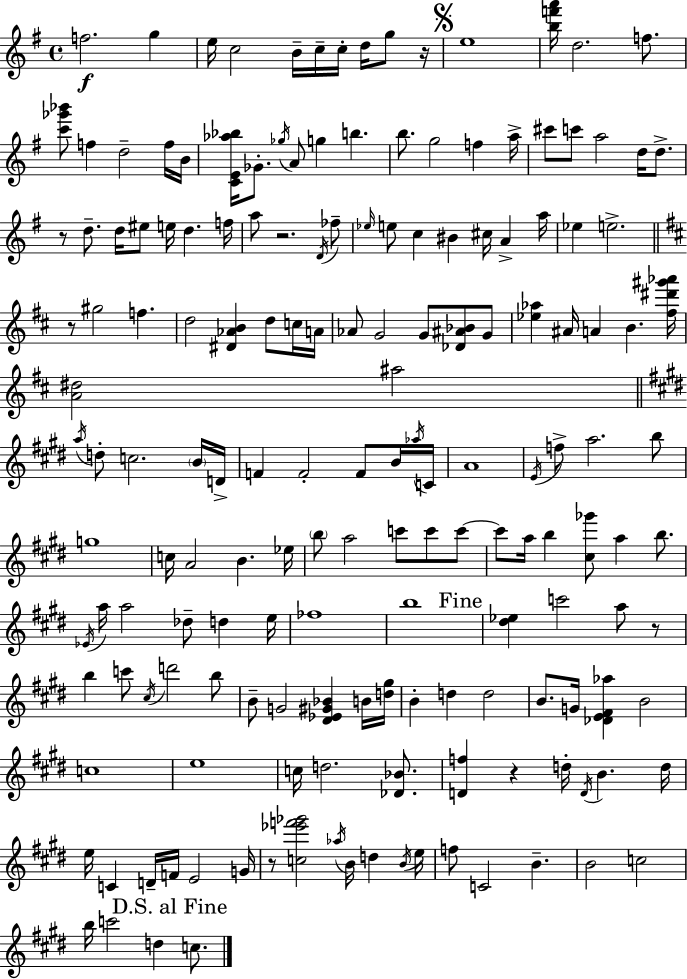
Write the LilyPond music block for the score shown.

{
  \clef treble
  \time 4/4
  \defaultTimeSignature
  \key g \major
  f''2.\f g''4 | e''16 c''2 b'16-- c''16-- c''16-. d''16 g''8 r16 | \mark \markup { \musicglyph "scripts.segno" } e''1 | <b'' f''' a'''>16 d''2. f''8. | \break <c''' ges''' bes'''>8 f''4 d''2-- f''16 b'16 | <c' e' aes'' bes''>16 ges'8.-. \acciaccatura { ges''16 } a'8 g''4 b''4. | b''8. g''2 f''4 a''16-> | cis'''8 c'''8 a''2 d''16 d''8.-> | \break r8 d''8.-- d''16 eis''8 e''16 d''4. f''16 | a''8 r2. \acciaccatura { d'16 } fes''8-- | \grace { ees''16 } e''8 c''4 bis'4 cis''16 a'4-> a''16 | ees''4 e''2.-> | \break \bar "||" \break \key d \major r8 gis''2 f''4. | d''2 <dis' aes' b'>4 d''8 c''16 a'16 | aes'8 g'2 g'8 <des' ais' bes'>8 g'8 | <ees'' aes''>4 ais'16 a'4 b'4. <fis'' dis''' gis''' aes'''>16 | \break <a' dis''>2 ais''2 | \bar "||" \break \key e \major \acciaccatura { a''16 } d''8-. c''2. \parenthesize b'16 d'16-> | f'4 f'2-. f'8 b'16 \acciaccatura { aes''16 } c'16 | a'1 | \acciaccatura { e'16 } f''8-> a''2. b''8 | \break g''1 | c''16 a'2 b'4. ees''16 | \parenthesize b''8 a''2 c'''8 c'''8 c'''8~ | c'''8 a''16 b''4 <cis'' ges'''>8 a''4 b''8. | \break \acciaccatura { ees'16 } a''16 a''2 des''8-- d''4 e''16 | fes''1 | b''1 | \once \override Score.RehearsalMark.break-visibility = #begin-of-line-invisible \once \override Score.RehearsalMark.self-alignment-X = #RIGHT \mark "Fine" <dis'' ees''>4 c'''2 a''8 r8 | \break b''4 c'''8 \acciaccatura { cis''16 } d'''2 b''8 | b'8-- g'2 <dis' ees' gis' bes'>4 b'16 <d'' gis''>16 | b'4-. d''4 d''2 | b'8. g'16 <des' e' fis' aes''>4 b'2 | \break c''1 | e''1 | c''16 d''2. <des' bes'>8. | <d' f''>4 r4 d''16-. \acciaccatura { d'16 } b'4. d''16 | \break e''16 c'4 d'16-- f'16 e'2 g'16 | r8 <c'' ees''' f''' ges'''>2 \acciaccatura { aes''16 } b'16 d''4 \acciaccatura { b'16 } e''16 | f''8 c'2 b'4.-- | b'2 c''2 | \break b''16 c'''2 d''4 c''8. | \once \override Score.RehearsalMark.break-visibility = #begin-of-line-invisible \once \override Score.RehearsalMark.self-alignment-X = #RIGHT \mark "D.S. al Fine" \bar "|."
}